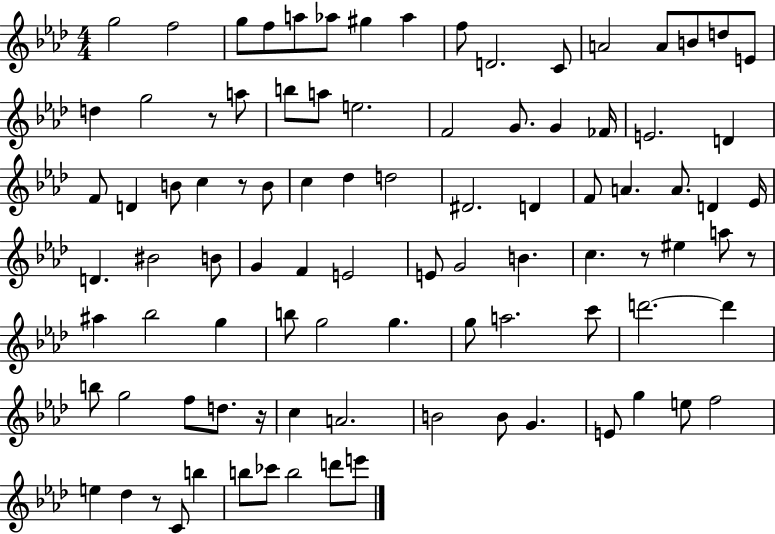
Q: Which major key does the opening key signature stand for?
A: Ab major